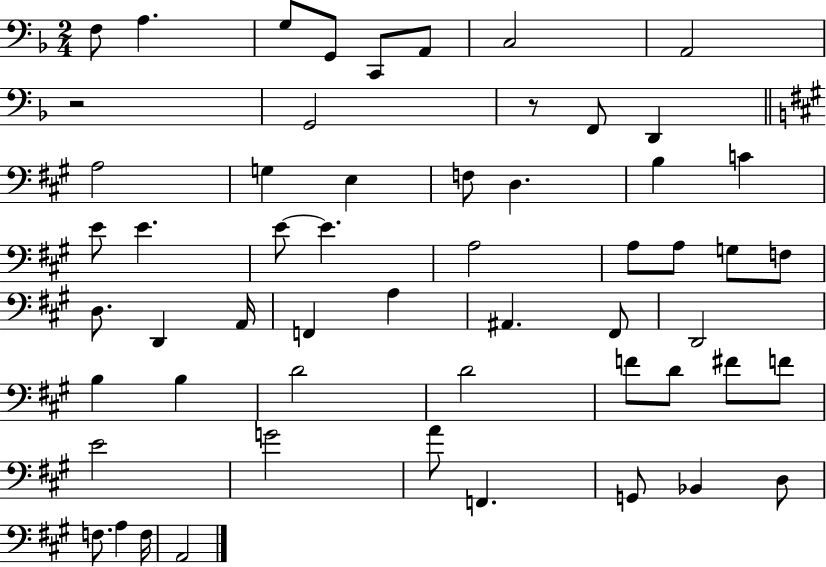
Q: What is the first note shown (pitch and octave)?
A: F3